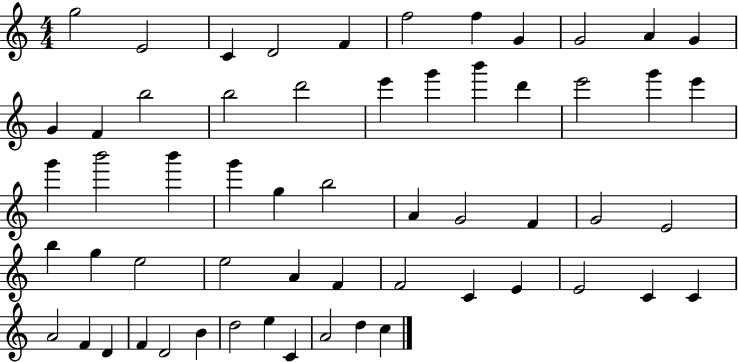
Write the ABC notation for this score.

X:1
T:
M:4/4
L:1/8
K:C
g4 E4 | C2 D4 F2 | f4 f2 G2 | G4 A2 G2 |
G2 F2 b4 | b4 d'4 | e'2 g'2 b'2 d'2 | e'4 g'2 e'2 |
g'2 b'4 b'2 | g'2 g2 b4 | A2 G4 F2 | G4 E4 |
b2 g2 e4 | e4 A2 F2 | F4 C2 E2 | E4 C2 C2 |
A4 F2 D2 | F2 D4 B2 | d4 e2 C2 | A4 d2 c2 |]